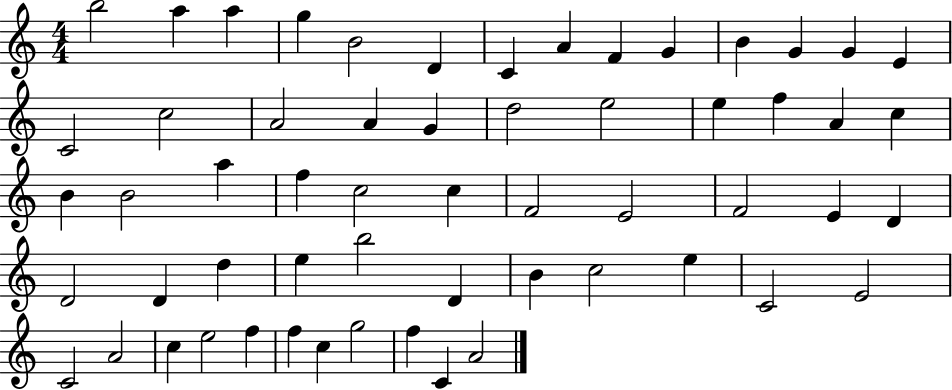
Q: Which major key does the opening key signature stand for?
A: C major